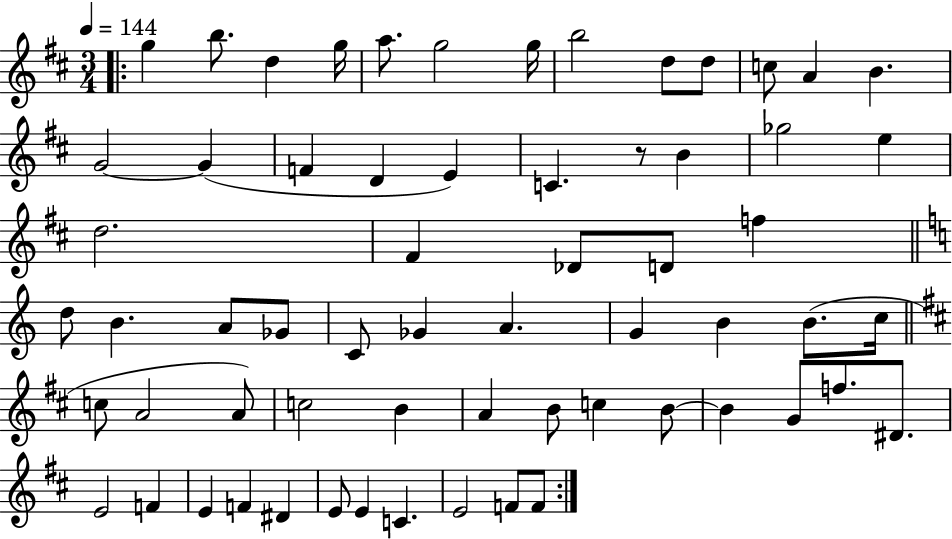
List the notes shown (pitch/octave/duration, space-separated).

G5/q B5/e. D5/q G5/s A5/e. G5/h G5/s B5/h D5/e D5/e C5/e A4/q B4/q. G4/h G4/q F4/q D4/q E4/q C4/q. R/e B4/q Gb5/h E5/q D5/h. F#4/q Db4/e D4/e F5/q D5/e B4/q. A4/e Gb4/e C4/e Gb4/q A4/q. G4/q B4/q B4/e. C5/s C5/e A4/h A4/e C5/h B4/q A4/q B4/e C5/q B4/e B4/q G4/e F5/e. D#4/e. E4/h F4/q E4/q F4/q D#4/q E4/e E4/q C4/q. E4/h F4/e F4/e